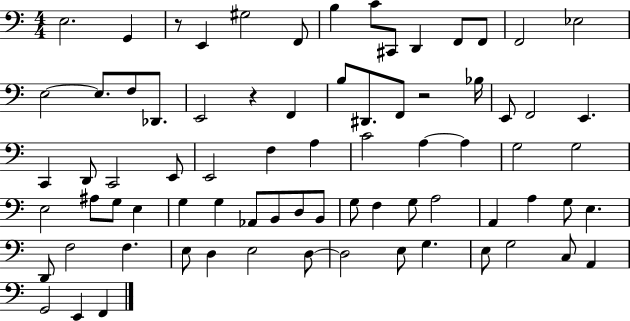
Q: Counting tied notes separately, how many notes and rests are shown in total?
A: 76